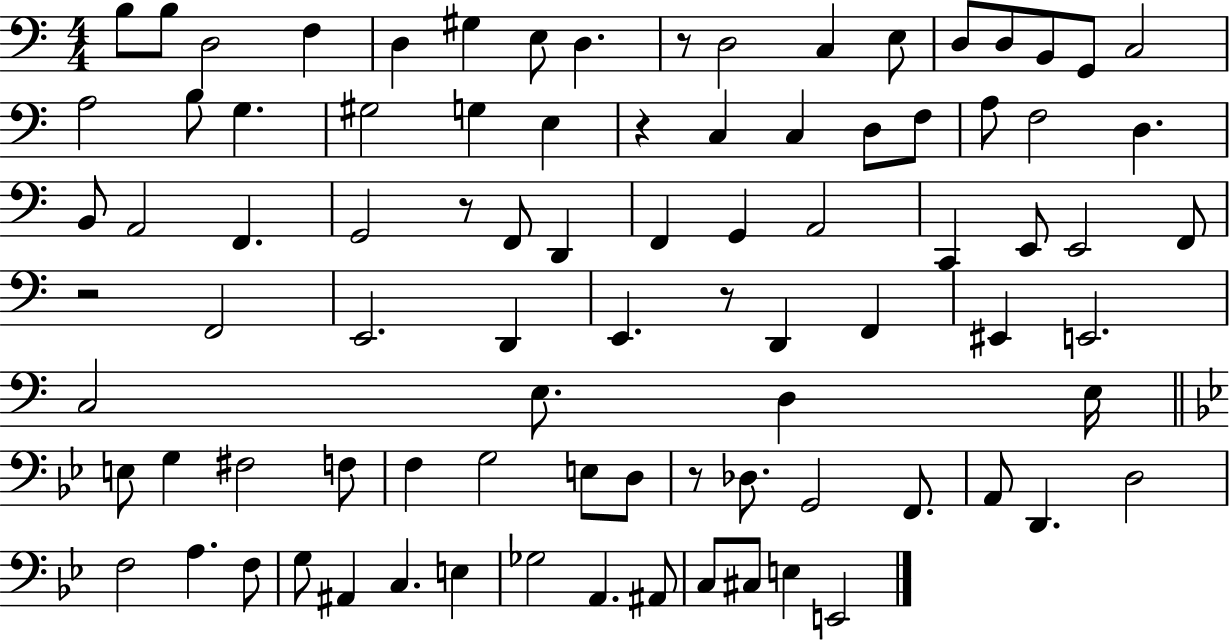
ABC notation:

X:1
T:
M:4/4
L:1/8
K:C clef=bass
B, B, D,4 F,2 | D,2 ^G,2 E, D,3 | z D,4 C,2 E, | D, D, B,, G,, C,4 |
A,4 B, G,3 | ^G,4 =G,2 E,2 | z2 C,2 C,2 D, F, | A, F,4 D,3 |
B,, A,,4 F,,3 | G,,4 z F,, D,,2 | F,,2 G,,2 A,,4 | C,,2 E,, E,,4 F,, |
z4 F,,4 | E,,6 D,,2 | E,,3 z D,,2 F,,2 | ^E,,2 =E,,6 |
C,4 E,3/2 D,2 E,/2 ||
K:Bb clef=bass
=E, G,2 ^F,4 =F, | F,2 G,4 =E, D, | z _D,3/2 G,,4 F,,3/2 | A,, D,,3 D,4 |
F,4 A,3 F, | G, ^A,,2 C,3 =E,2 | _G,4 A,,3 ^A,, | C, ^C, =E,2 =E,,4 |]